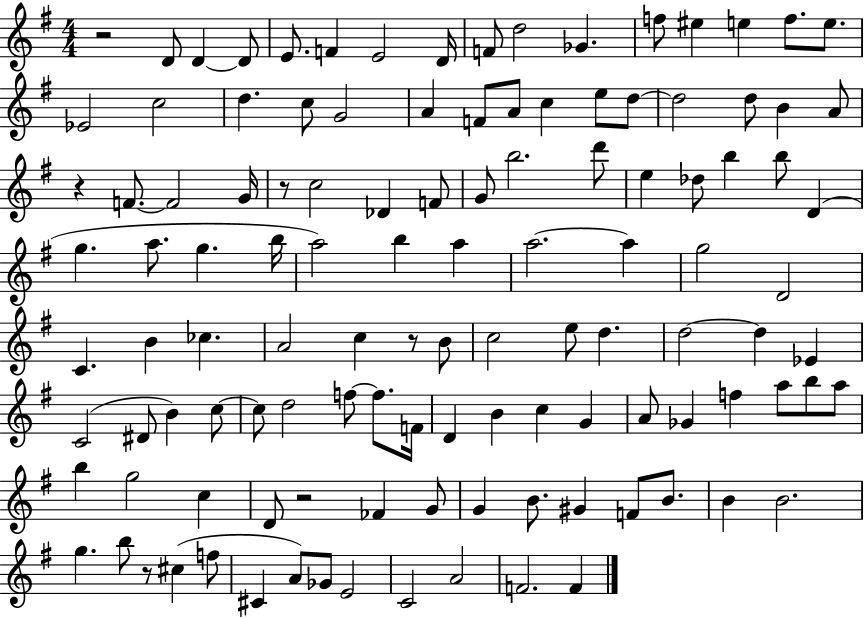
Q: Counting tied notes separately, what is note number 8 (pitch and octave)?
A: F4